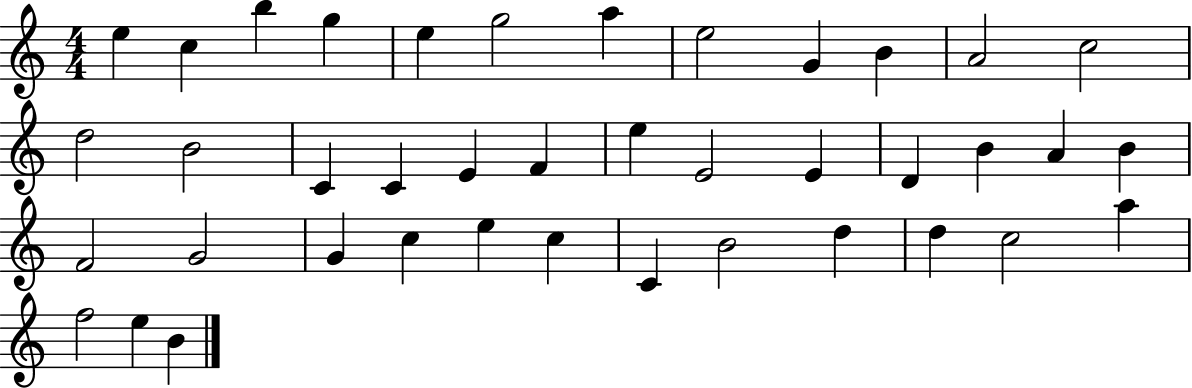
{
  \clef treble
  \numericTimeSignature
  \time 4/4
  \key c \major
  e''4 c''4 b''4 g''4 | e''4 g''2 a''4 | e''2 g'4 b'4 | a'2 c''2 | \break d''2 b'2 | c'4 c'4 e'4 f'4 | e''4 e'2 e'4 | d'4 b'4 a'4 b'4 | \break f'2 g'2 | g'4 c''4 e''4 c''4 | c'4 b'2 d''4 | d''4 c''2 a''4 | \break f''2 e''4 b'4 | \bar "|."
}